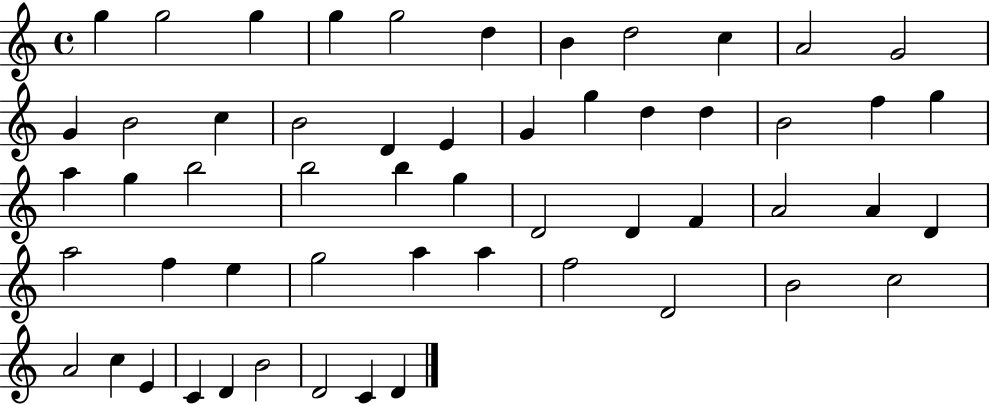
X:1
T:
M:C
L:1/8
K:C
g2 g4 g2 | g2 g4 d2 | B2 d4 c2 | A4 G4 |
G2 B4 c2 | B4 D2 E2 | G2 g2 d2 d2 | B4 f2 g2 |
a2 g2 b4 | b4 b2 g2 | D4 D2 F2 | A4 A2 D2 |
a4 f2 e2 | g4 a2 a2 | f4 D4 | B4 c4 |
A4 c2 E2 | C2 D2 B4 | D4 C2 D2 |]